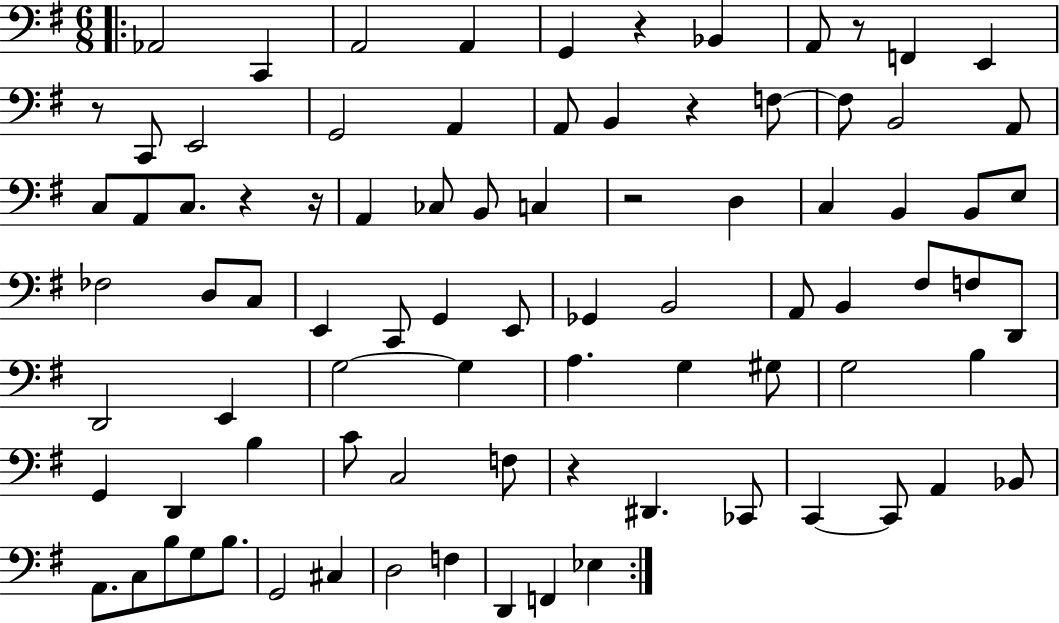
{
  \clef bass
  \numericTimeSignature
  \time 6/8
  \key g \major
  \repeat volta 2 { \bar ".|:" aes,2 c,4 | a,2 a,4 | g,4 r4 bes,4 | a,8 r8 f,4 e,4 | \break r8 c,8 e,2 | g,2 a,4 | a,8 b,4 r4 f8~ | f8 b,2 a,8 | \break c8 a,8 c8. r4 r16 | a,4 ces8 b,8 c4 | r2 d4 | c4 b,4 b,8 e8 | \break fes2 d8 c8 | e,4 c,8 g,4 e,8 | ges,4 b,2 | a,8 b,4 fis8 f8 d,8 | \break d,2 e,4 | g2~ g4 | a4. g4 gis8 | g2 b4 | \break g,4 d,4 b4 | c'8 c2 f8 | r4 dis,4. ces,8 | c,4~ c,8 a,4 bes,8 | \break a,8. c8 b8 g8 b8. | g,2 cis4 | d2 f4 | d,4 f,4 ees4 | \break }
}